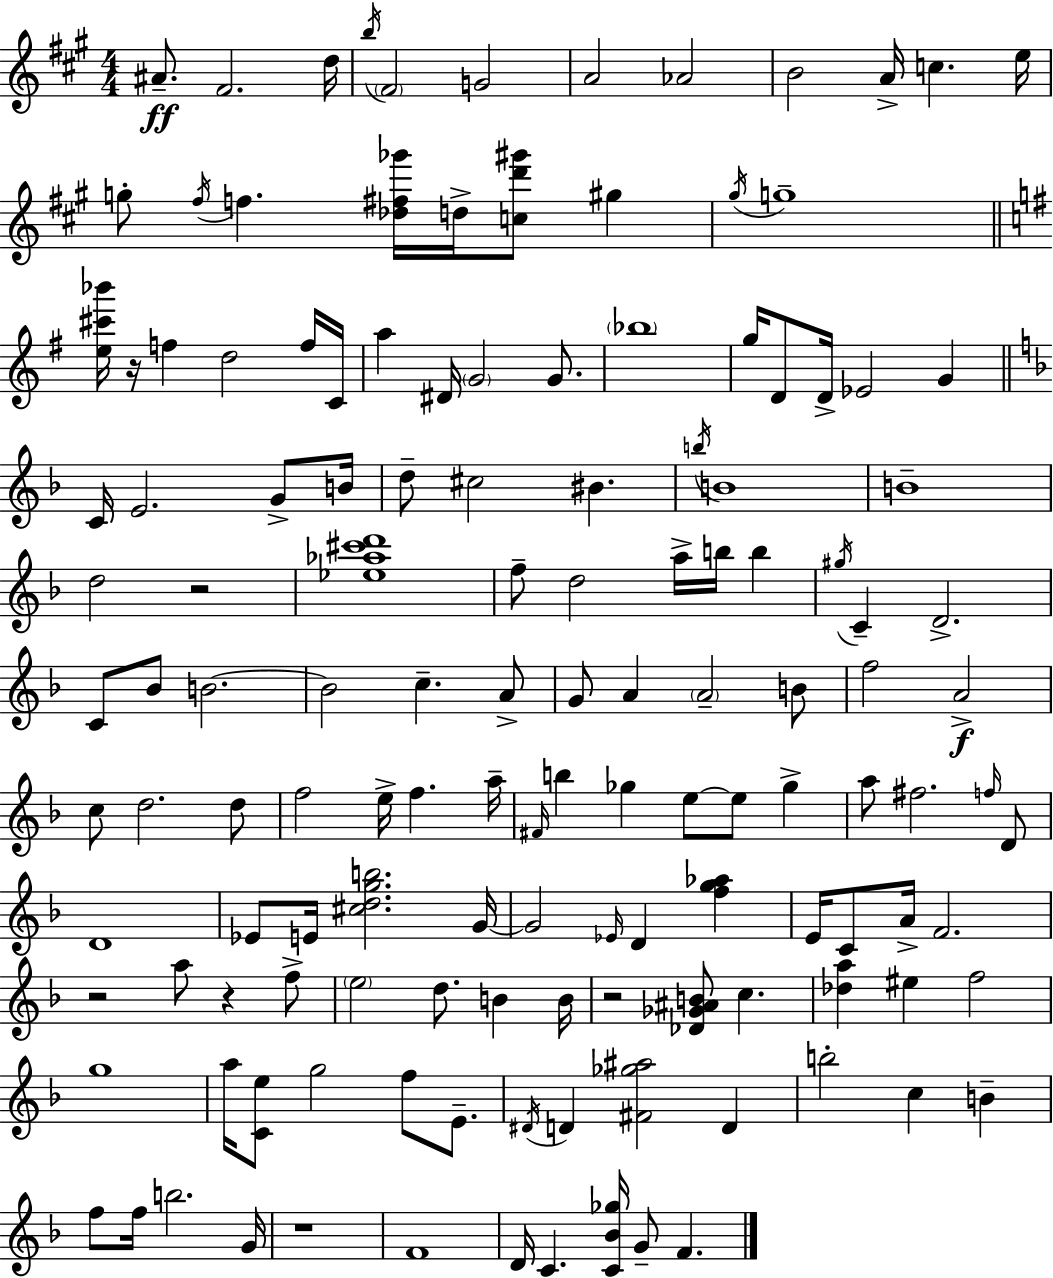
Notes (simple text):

A#4/e. F#4/h. D5/s {B5/s} F#4/h G4/h A4/h Ab4/h B4/h A4/s C5/q. E5/s G5/e {F#5/s} F5/q. [Db5,F#5,Gb6]/s D5/s [C5,D6,G#6]/e G#5/q {G#5/s} G5/w [E5,C#6,Bb6]/s R/s F5/q D5/h F5/s C4/s A5/q D#4/s G4/h G4/e. Bb5/w G5/s D4/e D4/s Eb4/h G4/q C4/s E4/h. G4/e B4/s D5/e C#5/h B#4/q. {B5/s} B4/w B4/w D5/h R/h [Eb5,Ab5,C#6,D6]/w F5/e D5/h A5/s B5/s B5/q {G#5/s} C4/q D4/h. C4/e Bb4/e B4/h. B4/h C5/q. A4/e G4/e A4/q A4/h B4/e F5/h A4/h C5/e D5/h. D5/e F5/h E5/s F5/q. A5/s {F#4/s} B5/q Gb5/q E5/e E5/e Gb5/q A5/e F#5/h. {F5/s} D4/e D4/w Eb4/e E4/s [C#5,D5,G5,B5]/h. G4/s G4/h {Eb4/s} D4/q [F5,G5,Ab5]/q E4/s C4/e A4/s F4/h. R/h A5/e R/q F5/e E5/h D5/e. B4/q B4/s R/h [Db4,Gb4,A#4,B4]/e C5/q. [Db5,A5]/q E#5/q F5/h G5/w A5/s [C4,E5]/e G5/h F5/e E4/e. {D#4/s} D4/q [F#4,Gb5,A#5]/h D4/q B5/h C5/q B4/q F5/e F5/s B5/h. G4/s R/w F4/w D4/s C4/q. [C4,Bb4,Gb5]/s G4/e F4/q.